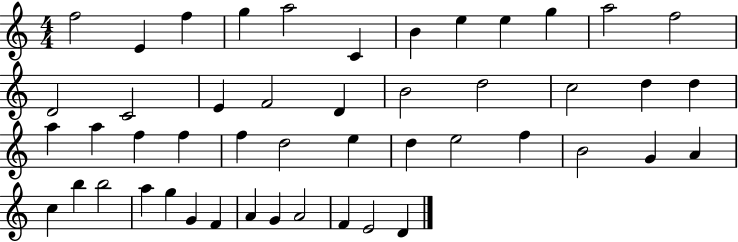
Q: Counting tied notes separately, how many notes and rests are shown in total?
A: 48